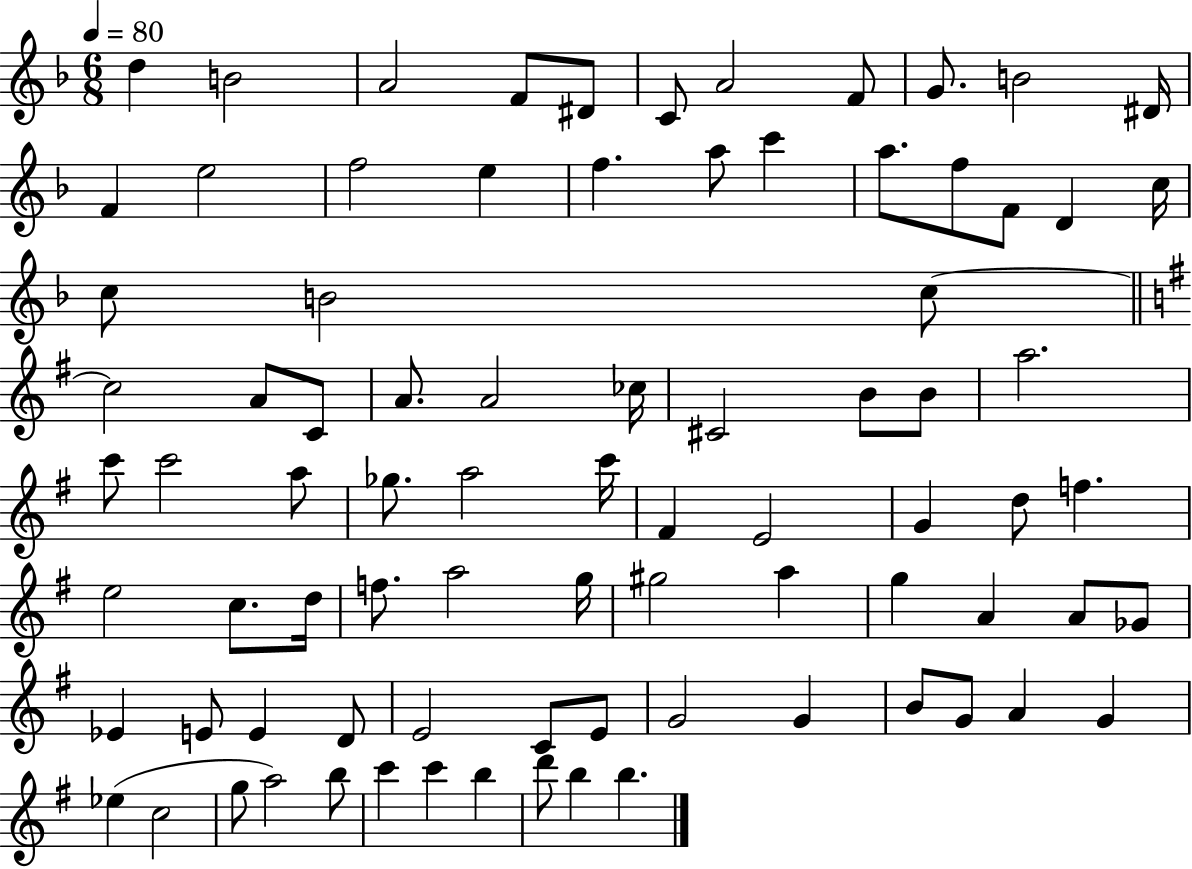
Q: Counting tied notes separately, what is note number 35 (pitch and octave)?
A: B4